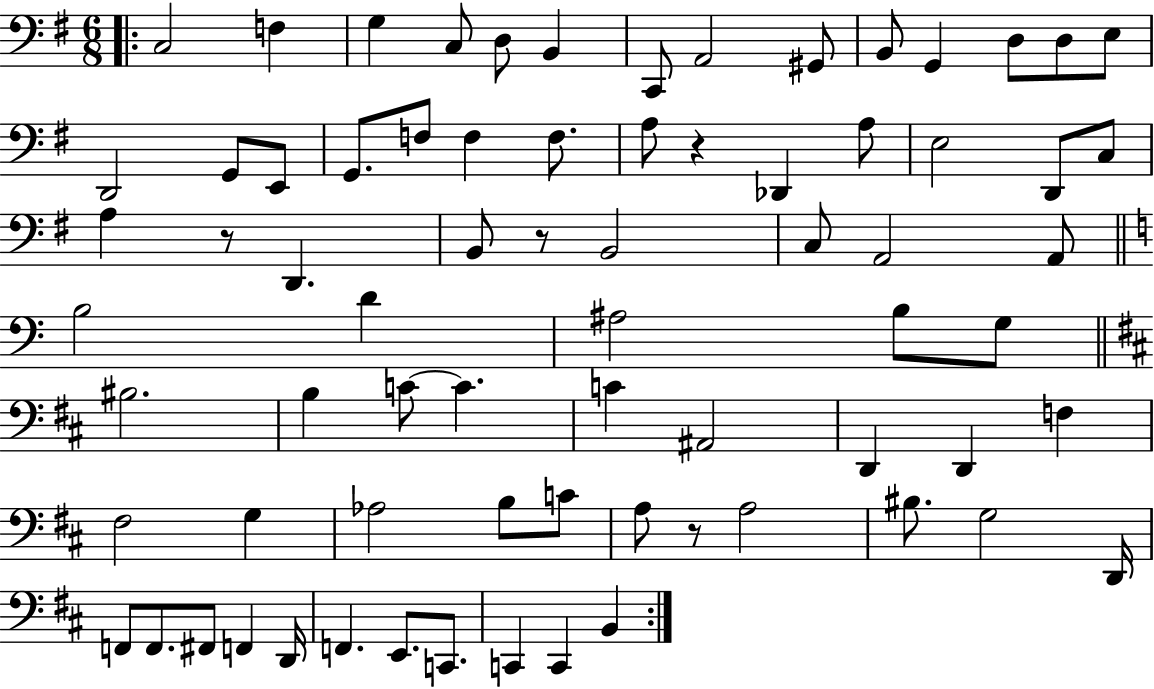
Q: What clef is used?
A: bass